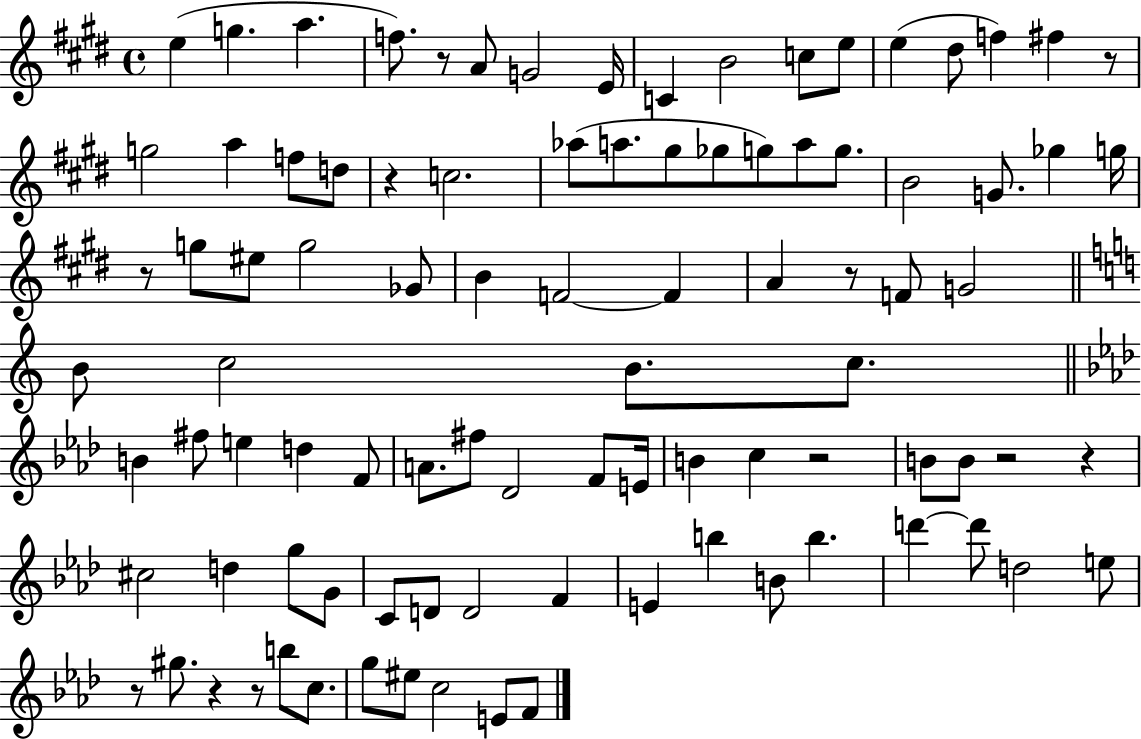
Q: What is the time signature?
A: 4/4